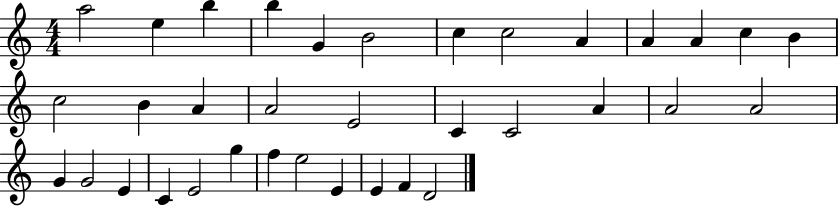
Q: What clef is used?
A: treble